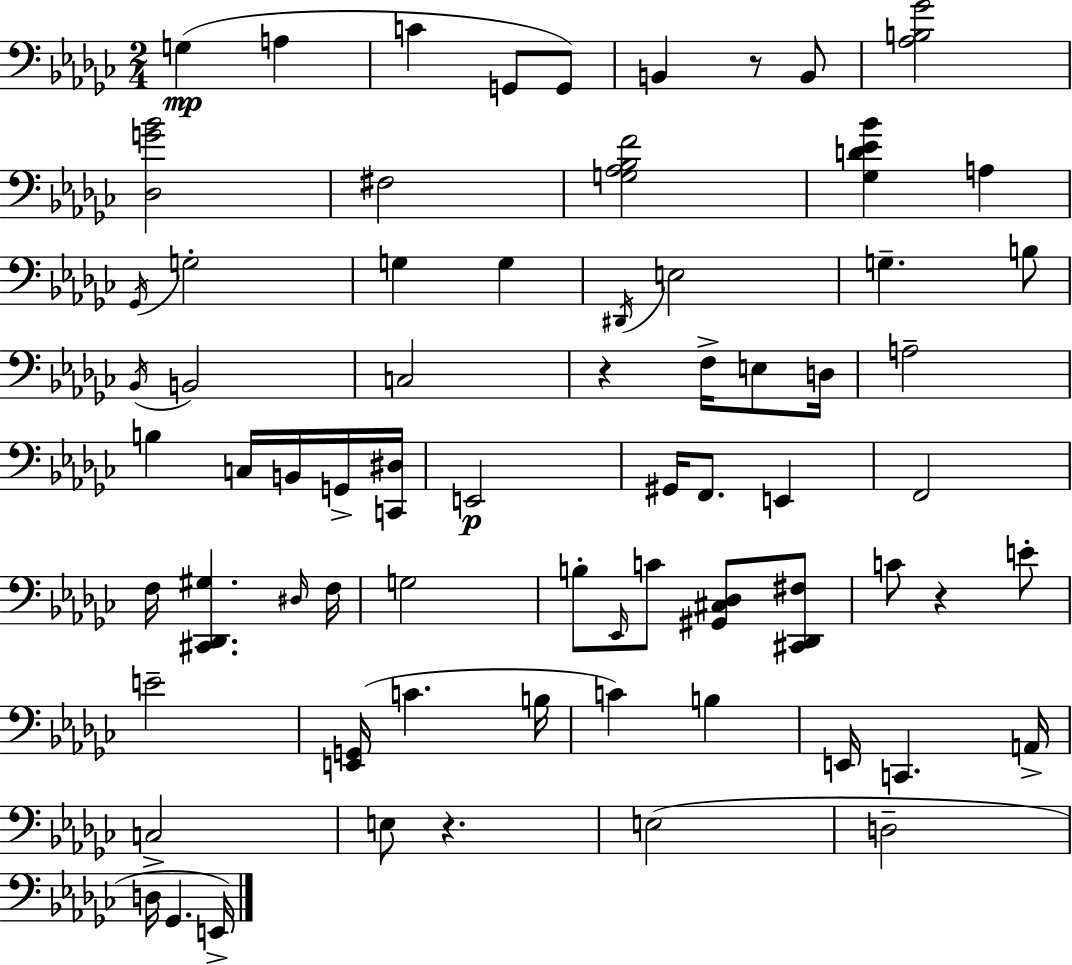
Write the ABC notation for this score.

X:1
T:
M:2/4
L:1/8
K:Ebm clef=bass
(!mp!=G,2 =A,2 | =C2 =G,, =G,,) | =B,,2 z =B,, | [A,=B,G]4 |
[D,=GB]4 | ^F,4 | [=G,A,B,F]4 | [G,=DEB]2 =A,2 |
{/G,,/2} .=G,4 | =G,2 =G,2 | {/^D,,/2} =E,4 | !tenuto!=G,3 =B, |
{/B,,/2} =B,,4 | =C,4 | z2 !accent!F,/2 =E, =D,/2 | !tenuto!=A,4 |
=B,2 =C,/2 =B,,/2 !accent!=G,,/2 [=C,,^D,]/2 | !p!=E,,4 | ^G,,/2 F,,3/2 =E,,2 | F,,4 |
F,/2 [^C,,D,,^G,]3 {^D,/2} F,/2 | =G,4 | .=B, {E,,/2} =C [^G,,^C,D,] [^C,,D,,^F,] | =C z2 .=E |
!tenuto!=E4 | ([=E,,=G,,]/2 =C3 =B,/2 | =C2) =B,2 | =E,,/2 =C,,3 !accent!=A,,/2 |
!accent!=C,4 | =E, z3 | (=E,4 | !tenuto!=D,4 |
=D,/2 G,,3 !accent!=E,,/2) |]